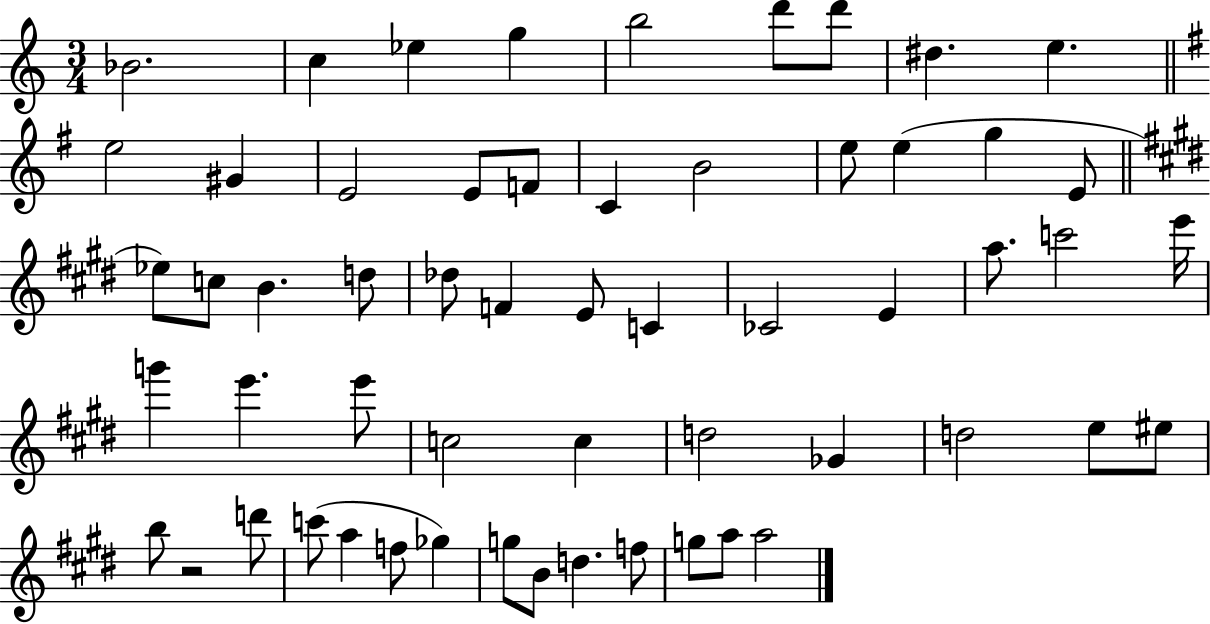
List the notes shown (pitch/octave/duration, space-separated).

Bb4/h. C5/q Eb5/q G5/q B5/h D6/e D6/e D#5/q. E5/q. E5/h G#4/q E4/h E4/e F4/e C4/q B4/h E5/e E5/q G5/q E4/e Eb5/e C5/e B4/q. D5/e Db5/e F4/q E4/e C4/q Cb4/h E4/q A5/e. C6/h E6/s G6/q E6/q. E6/e C5/h C5/q D5/h Gb4/q D5/h E5/e E#5/e B5/e R/h D6/e C6/e A5/q F5/e Gb5/q G5/e B4/e D5/q. F5/e G5/e A5/e A5/h